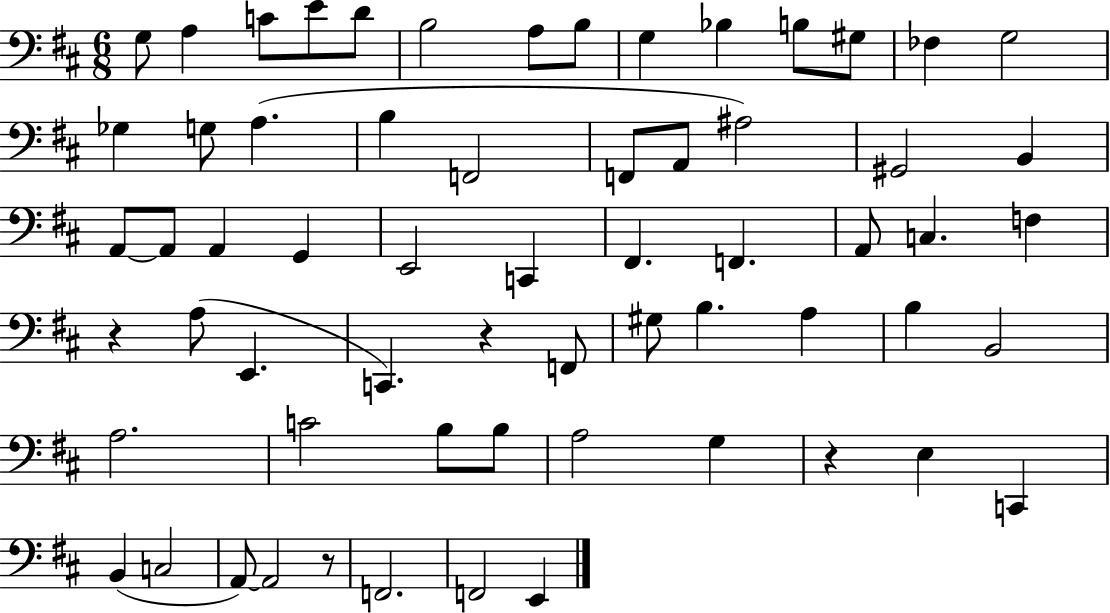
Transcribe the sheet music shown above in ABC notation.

X:1
T:
M:6/8
L:1/8
K:D clef=bass
G, A,2 =C E D | B,4 A, B, | G,2 _B,2 =B, ^G, | _F,2 G,4 |
_G,2 =G, (A,3 | B,2 =F,,4 | =F,, A,, ^A,4) | ^G,,4 B,,2 |
A,,- A,, A,,2 G,,2 | E,,4 =C,,2 | F,,3 =F,,3 | A,, =C,3 =F,2 |
z2 (A, E,,3 | =C,,3) z2 =F,, | ^G, B,3 A,2 | B,2 B,,4 |
A,6 | =C4 B, B, | A,4 G,2 | z2 E,2 =C,,2 |
(B,,2 =C,4 | A,,-) A,,4 z | =F,,6 | =F,,4 E,,2 |]